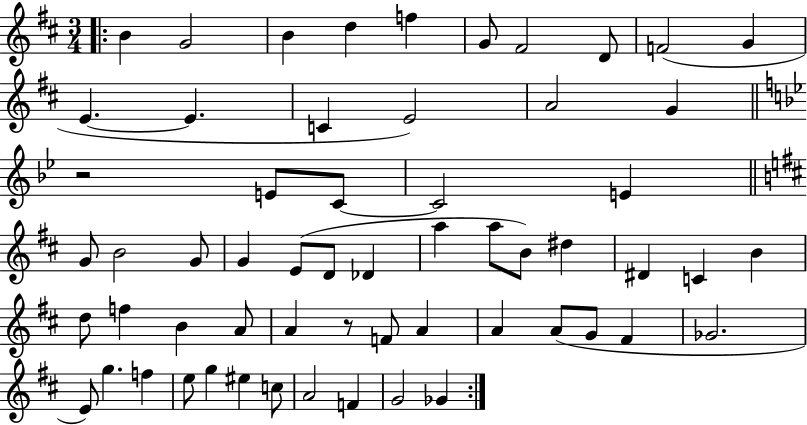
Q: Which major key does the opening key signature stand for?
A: D major